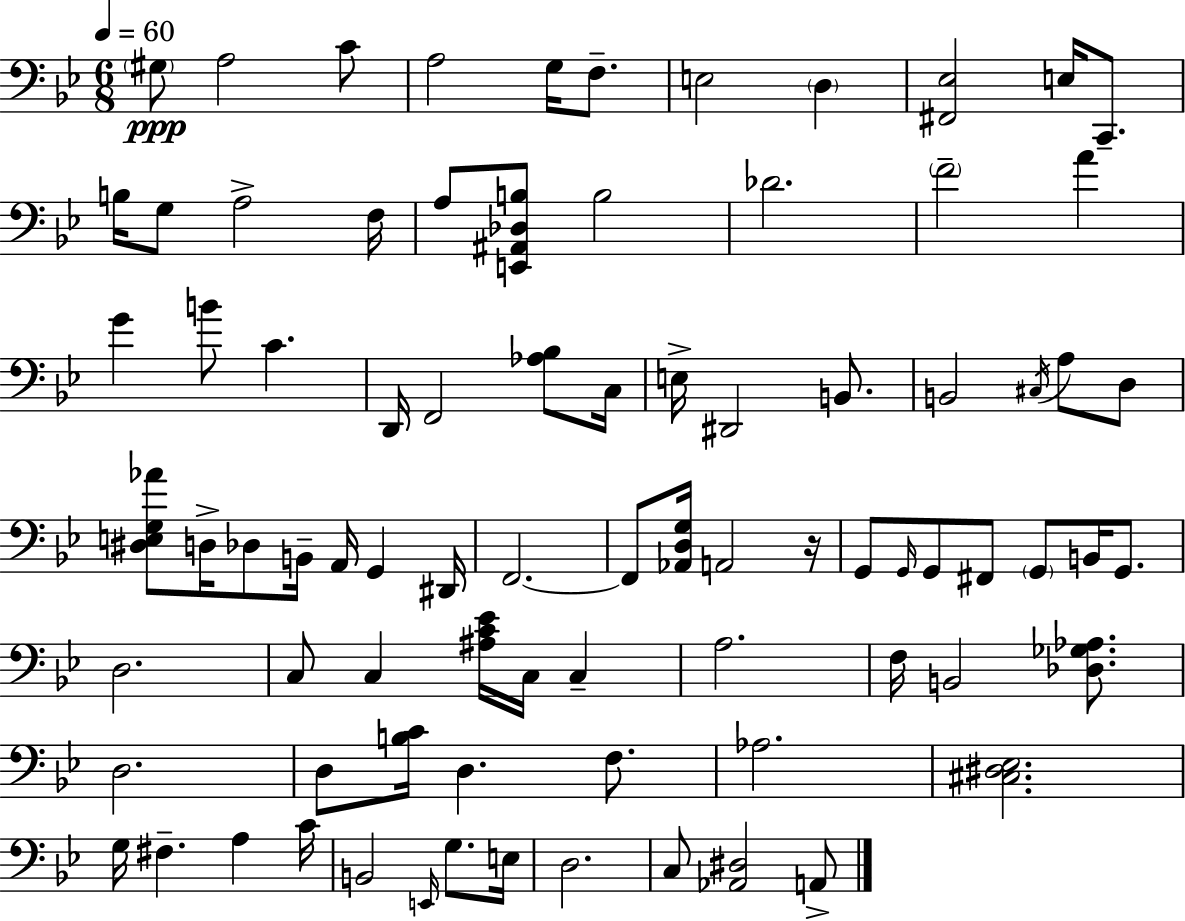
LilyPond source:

{
  \clef bass
  \numericTimeSignature
  \time 6/8
  \key bes \major
  \tempo 4 = 60
  \parenthesize gis8\ppp a2 c'8 | a2 g16 f8.-- | e2 \parenthesize d4 | <fis, ees>2 e16 c,8.-- | \break b16 g8 a2-> f16 | a8 <e, ais, des b>8 b2 | des'2. | \parenthesize f'2-- a'4 | \break g'4 b'8 c'4. | d,16 f,2 <aes bes>8 c16 | e16-> dis,2 b,8. | b,2 \acciaccatura { cis16 } a8 d8 | \break <dis e g aes'>8 d16-> des8 b,16-- a,16 g,4 dis,16 | f,2.~ | f,8 <aes, d g>16 a,2 r16 | g,8 \grace { g,16 } g,8 fis,8 \parenthesize g,8 b,16 g,8. | \break d2. | c8 c4 <ais c' ees'>16 c16 c4-- | a2. | f16 b,2 <des ges aes>8. | \break d2. | d8 <b c'>16 d4. f8. | aes2. | <cis dis ees>2. | \break g16 fis4.-- a4 c'16 | b,2 \grace { e,16 } g8. e16 | d2. | c8 <aes, dis>2 a,8-> | \break \bar "|."
}